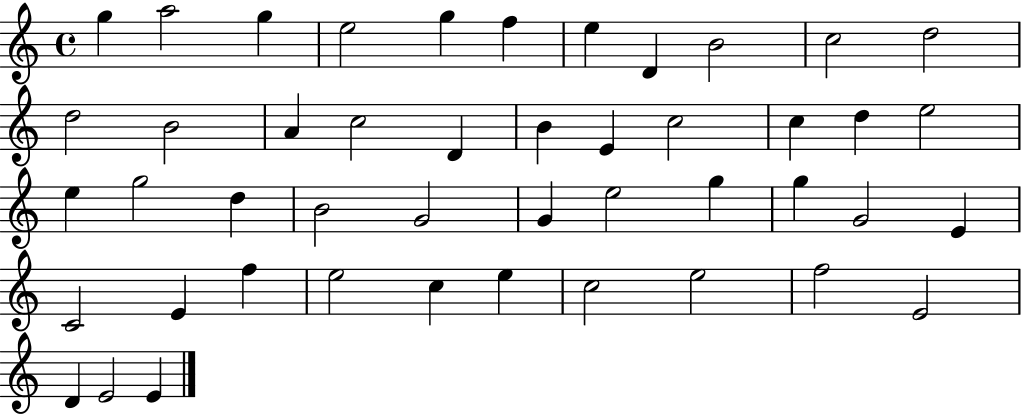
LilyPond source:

{
  \clef treble
  \time 4/4
  \defaultTimeSignature
  \key c \major
  g''4 a''2 g''4 | e''2 g''4 f''4 | e''4 d'4 b'2 | c''2 d''2 | \break d''2 b'2 | a'4 c''2 d'4 | b'4 e'4 c''2 | c''4 d''4 e''2 | \break e''4 g''2 d''4 | b'2 g'2 | g'4 e''2 g''4 | g''4 g'2 e'4 | \break c'2 e'4 f''4 | e''2 c''4 e''4 | c''2 e''2 | f''2 e'2 | \break d'4 e'2 e'4 | \bar "|."
}